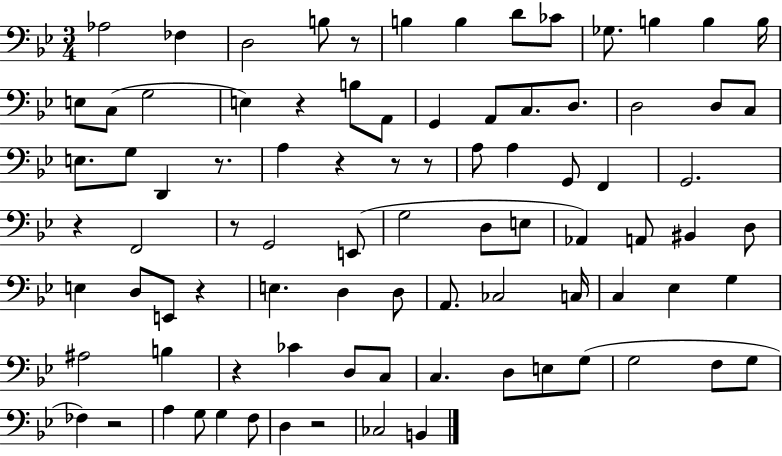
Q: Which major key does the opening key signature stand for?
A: Bb major